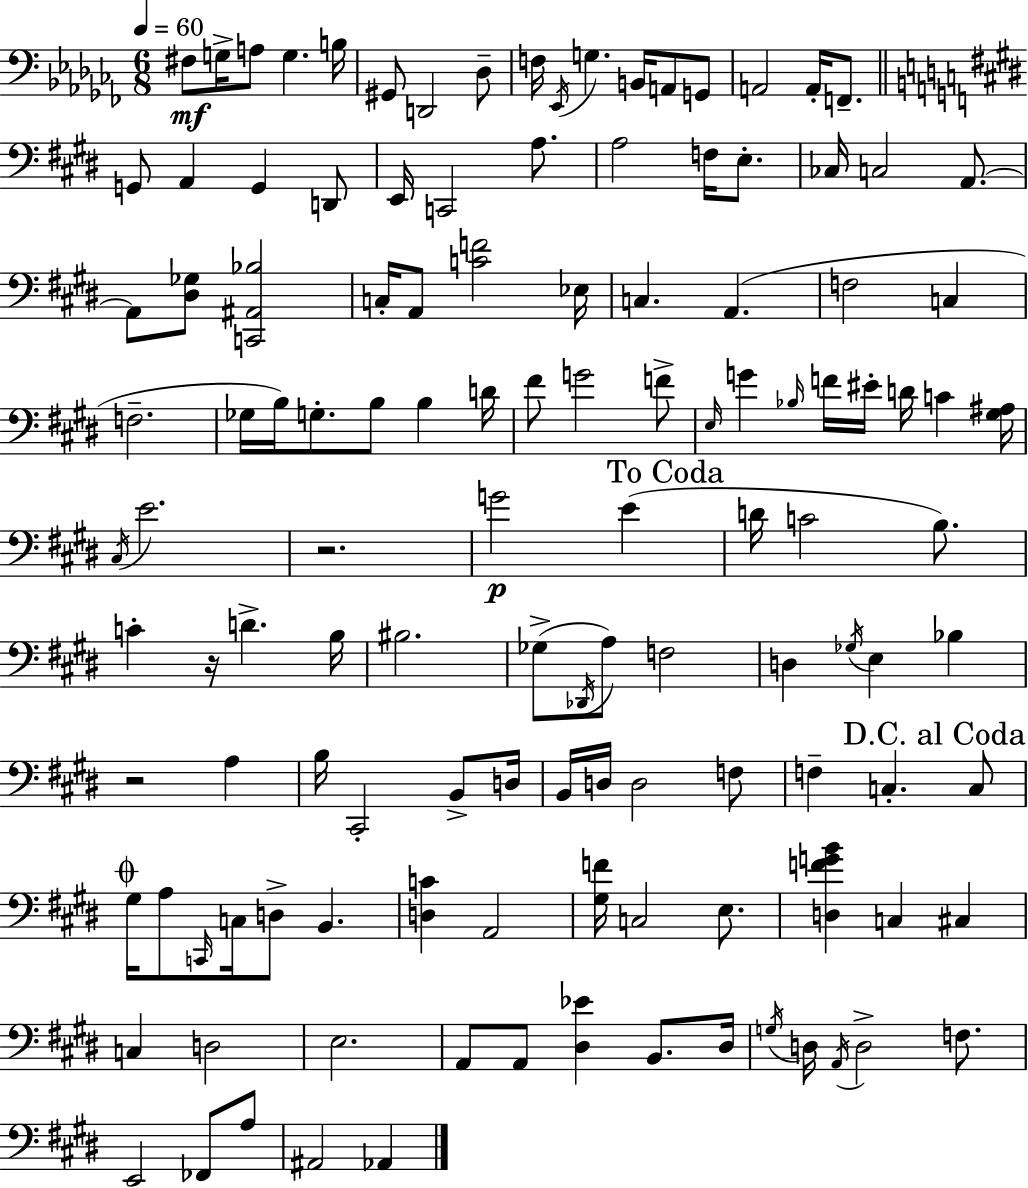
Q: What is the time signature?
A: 6/8